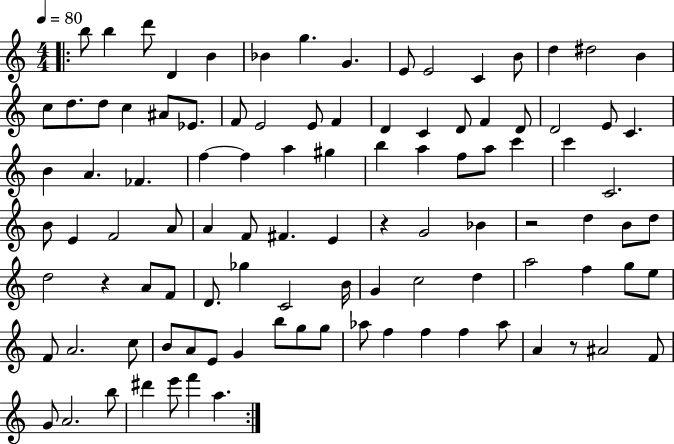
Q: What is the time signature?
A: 4/4